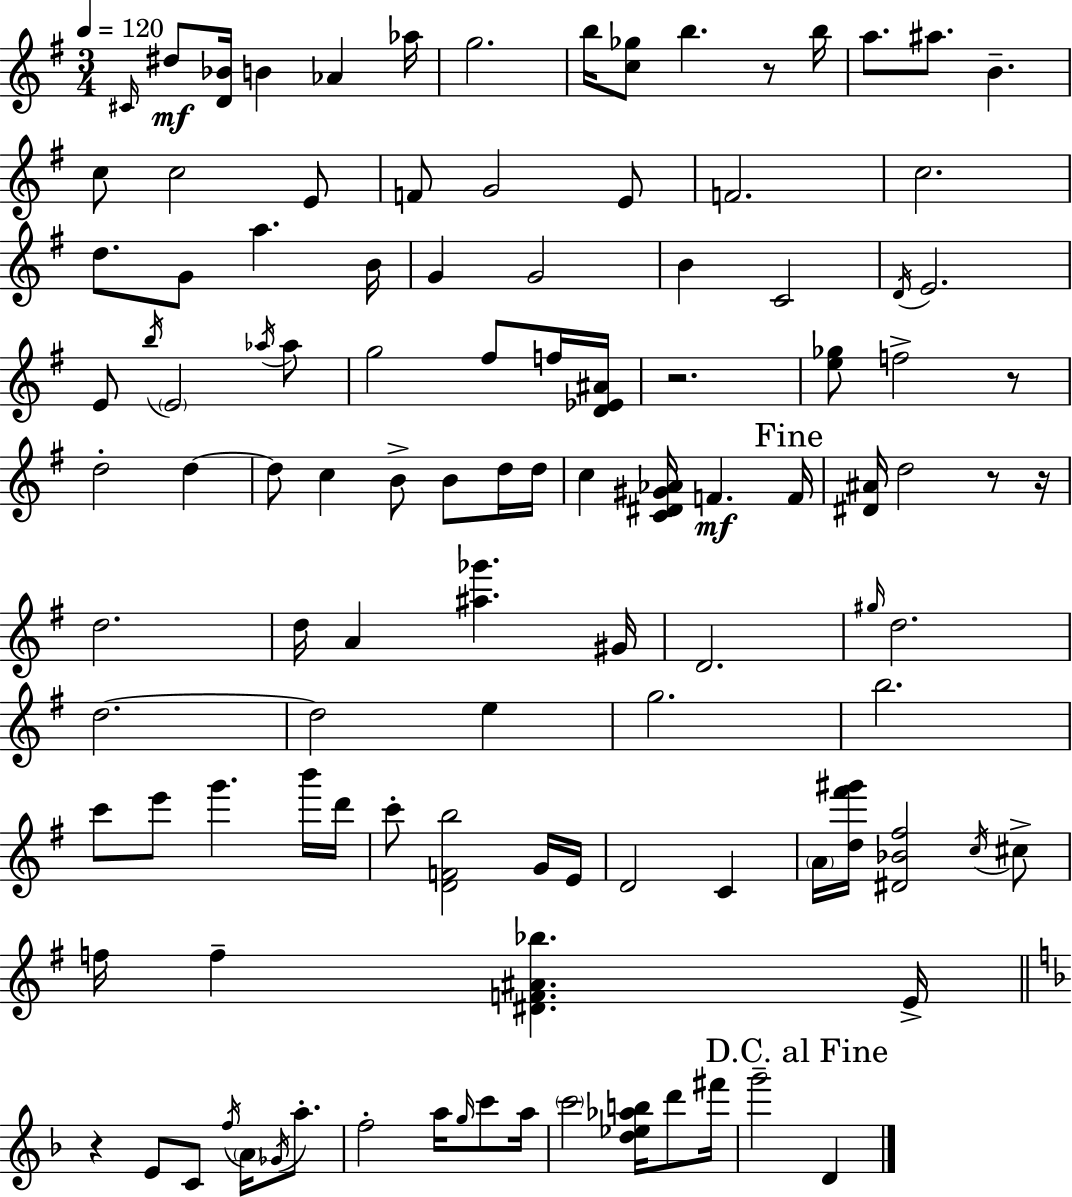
{
  \clef treble
  \numericTimeSignature
  \time 3/4
  \key e \minor
  \tempo 4 = 120
  \grace { cis'16 }\mf dis''8 <d' bes'>16 b'4 aes'4 aes''16 | g''2. | b''16 <c'' ges''>8 b''4. r8 b''16 | a''8. ais''8. b'4.-- | \break c''8 c''2 e'8 | f'8 g'2 e'8 | f'2. | c''2. | \break d''8. g'8 a''4. b'16 | g'4 g'2 | b'4 c'2 | \acciaccatura { d'16 } e'2. | \break e'8 \acciaccatura { b''16 } \parenthesize e'2 \acciaccatura { aes''16 } aes''8 | g''2 fis''8 f''16 <d' ees' ais'>16 | r2. | <e'' ges''>8 f''2-> r8 | \break d''2-. d''4~ | d''8 c''4 b'8-> b'8 d''16 d''16 | c''4 <c' dis' gis' aes'>16 f'4.\mf f'16 | \once \override Score.RehearsalMark.break-visibility = #begin-of-line-invisible \once \override Score.RehearsalMark.self-alignment-X = #RIGHT \mark "Fine" <dis' ais'>16 d''2 r8 r16 | \break d''2. | d''16 a'4 <ais'' ges'''>4. gis'16 | d'2. | \grace { gis''16 } d''2. | \break d''2.~ | d''2 e''4 | g''2. | b''2. | \break c'''8 e'''8 g'''4. b'''16 d'''16 | c'''8-. <d' f' b''>2 g'16 e'16 | d'2 c'4 | \parenthesize a'16 <d'' fis''' gis'''>16 <dis' bes' fis''>2 \acciaccatura { c''16 } cis''8-> | \break f''16 f''4-- <dis' f' ais' bes''>4. e'16-> | \bar "||" \break \key d \minor r4 e'8 c'8 \acciaccatura { f''16 } \parenthesize a'16 \acciaccatura { ges'16 } a''8.-. | f''2-. a''16 \grace { g''16 } c'''8 a''16 | \parenthesize c'''2 <d'' ees'' aes'' b''>16 d'''8 fis'''16 | g'''2-- d'4 | \break \once \override Score.RehearsalMark.break-visibility = #begin-of-line-invisible \once \override Score.RehearsalMark.self-alignment-X = #RIGHT \mark "D.C. al Fine" \bar "|."
}